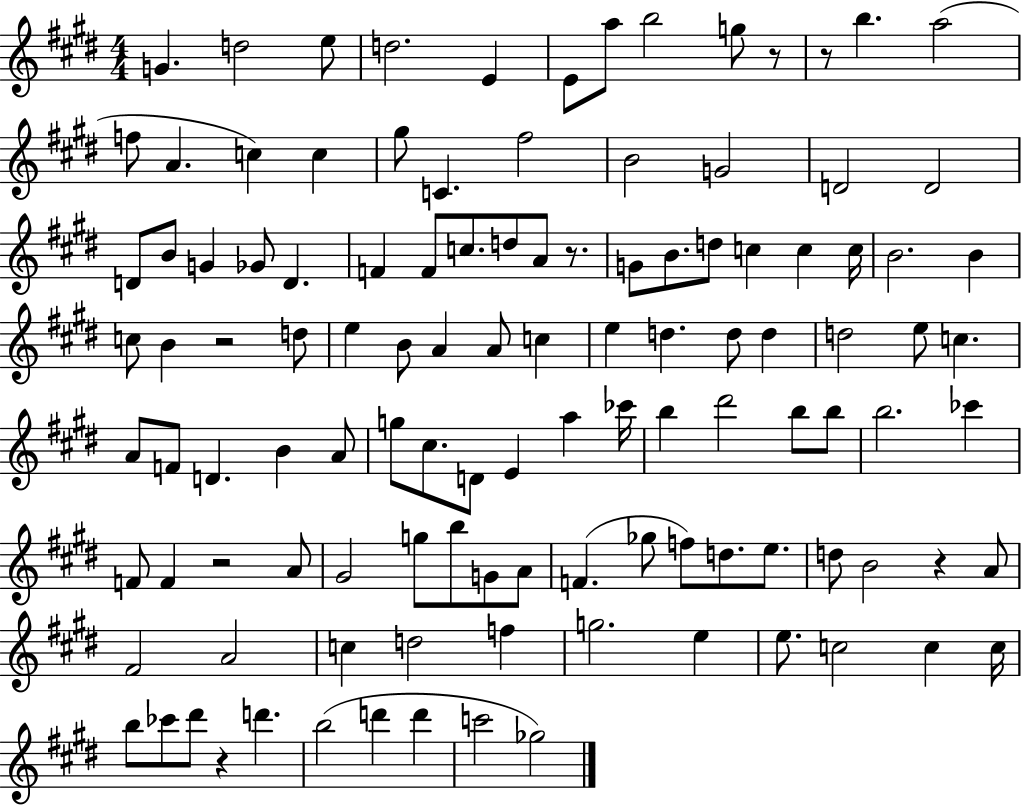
{
  \clef treble
  \numericTimeSignature
  \time 4/4
  \key e \major
  g'4. d''2 e''8 | d''2. e'4 | e'8 a''8 b''2 g''8 r8 | r8 b''4. a''2( | \break f''8 a'4. c''4) c''4 | gis''8 c'4. fis''2 | b'2 g'2 | d'2 d'2 | \break d'8 b'8 g'4 ges'8 d'4. | f'4 f'8 c''8. d''8 a'8 r8. | g'8 b'8. d''8 c''4 c''4 c''16 | b'2. b'4 | \break c''8 b'4 r2 d''8 | e''4 b'8 a'4 a'8 c''4 | e''4 d''4. d''8 d''4 | d''2 e''8 c''4. | \break a'8 f'8 d'4. b'4 a'8 | g''8 cis''8. d'8 e'4 a''4 ces'''16 | b''4 dis'''2 b''8 b''8 | b''2. ces'''4 | \break f'8 f'4 r2 a'8 | gis'2 g''8 b''8 g'8 a'8 | f'4.( ges''8 f''8) d''8. e''8. | d''8 b'2 r4 a'8 | \break fis'2 a'2 | c''4 d''2 f''4 | g''2. e''4 | e''8. c''2 c''4 c''16 | \break b''8 ces'''8 dis'''8 r4 d'''4. | b''2( d'''4 d'''4 | c'''2 ges''2) | \bar "|."
}